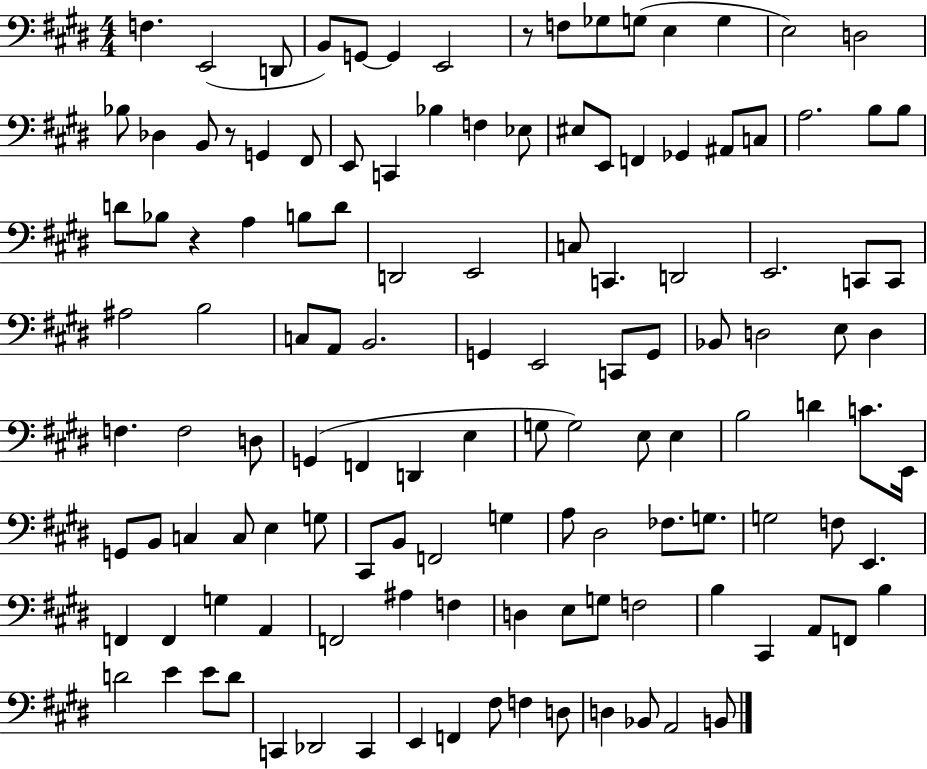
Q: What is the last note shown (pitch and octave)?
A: B2